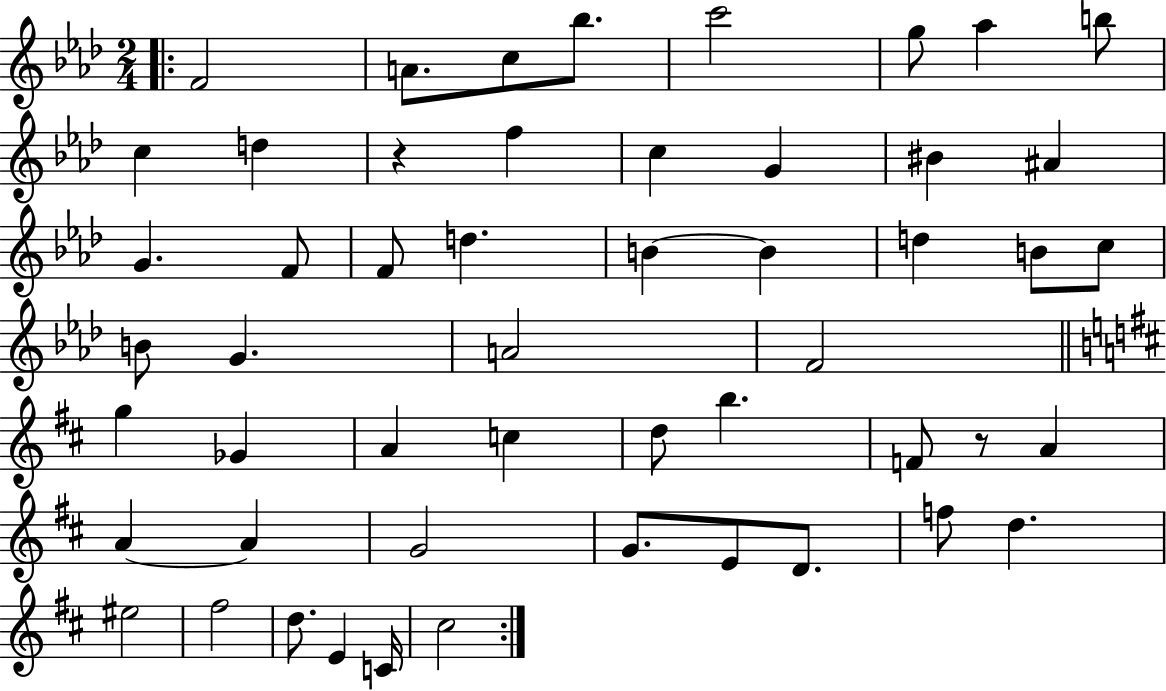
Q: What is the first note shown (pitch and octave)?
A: F4